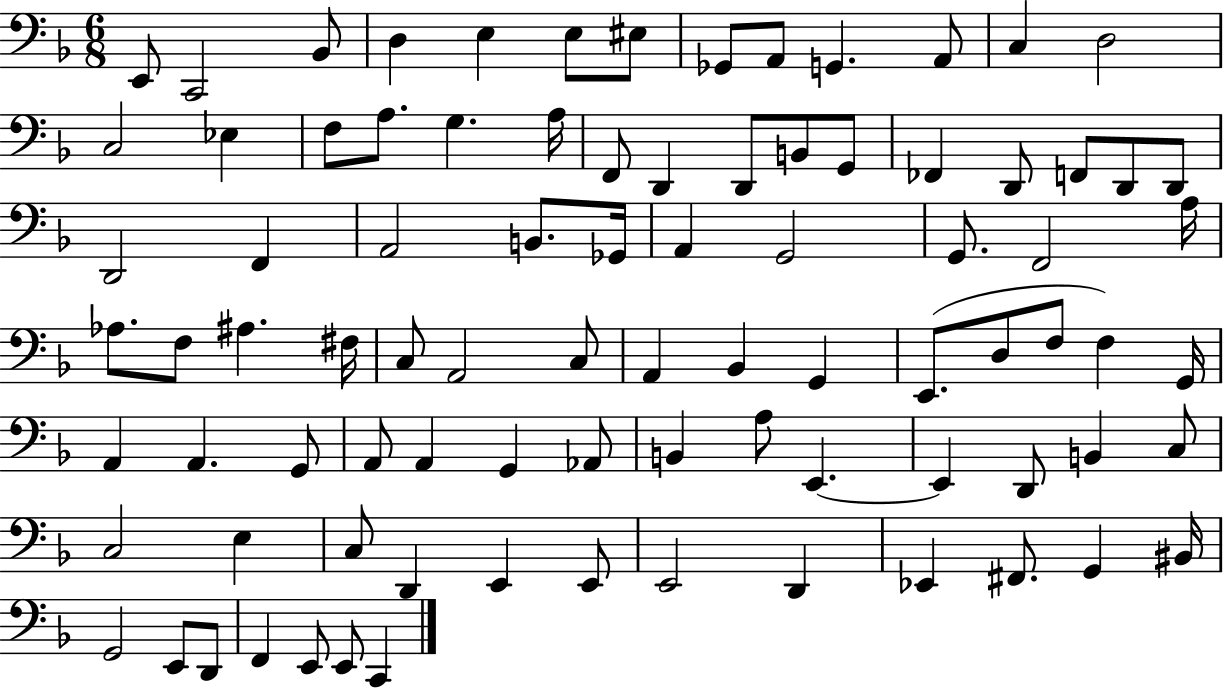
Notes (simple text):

E2/e C2/h Bb2/e D3/q E3/q E3/e E#3/e Gb2/e A2/e G2/q. A2/e C3/q D3/h C3/h Eb3/q F3/e A3/e. G3/q. A3/s F2/e D2/q D2/e B2/e G2/e Fb2/q D2/e F2/e D2/e D2/e D2/h F2/q A2/h B2/e. Gb2/s A2/q G2/h G2/e. F2/h A3/s Ab3/e. F3/e A#3/q. F#3/s C3/e A2/h C3/e A2/q Bb2/q G2/q E2/e. D3/e F3/e F3/q G2/s A2/q A2/q. G2/e A2/e A2/q G2/q Ab2/e B2/q A3/e E2/q. E2/q D2/e B2/q C3/e C3/h E3/q C3/e D2/q E2/q E2/e E2/h D2/q Eb2/q F#2/e. G2/q B#2/s G2/h E2/e D2/e F2/q E2/e E2/e C2/q